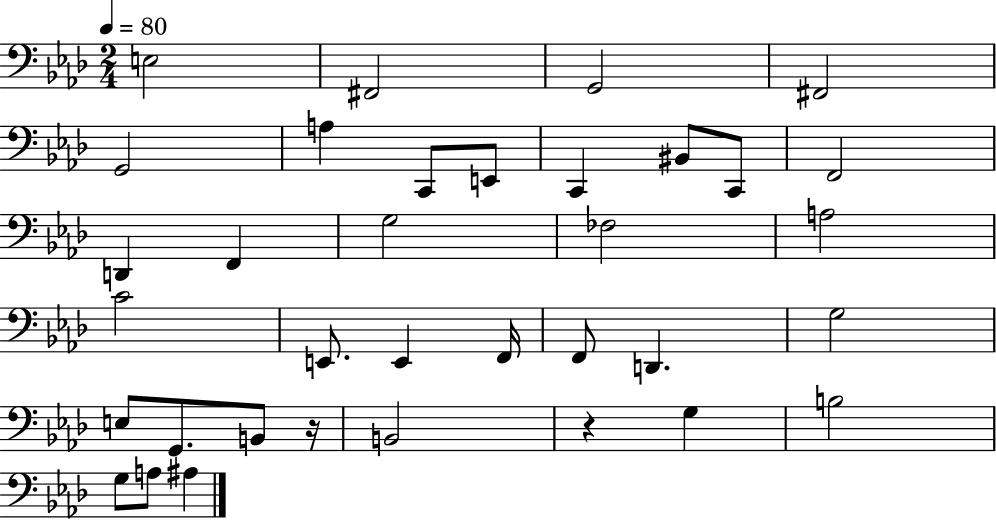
E3/h F#2/h G2/h F#2/h G2/h A3/q C2/e E2/e C2/q B#2/e C2/e F2/h D2/q F2/q G3/h Fb3/h A3/h C4/h E2/e. E2/q F2/s F2/e D2/q. G3/h E3/e G2/e. B2/e R/s B2/h R/q G3/q B3/h G3/e A3/e A#3/q